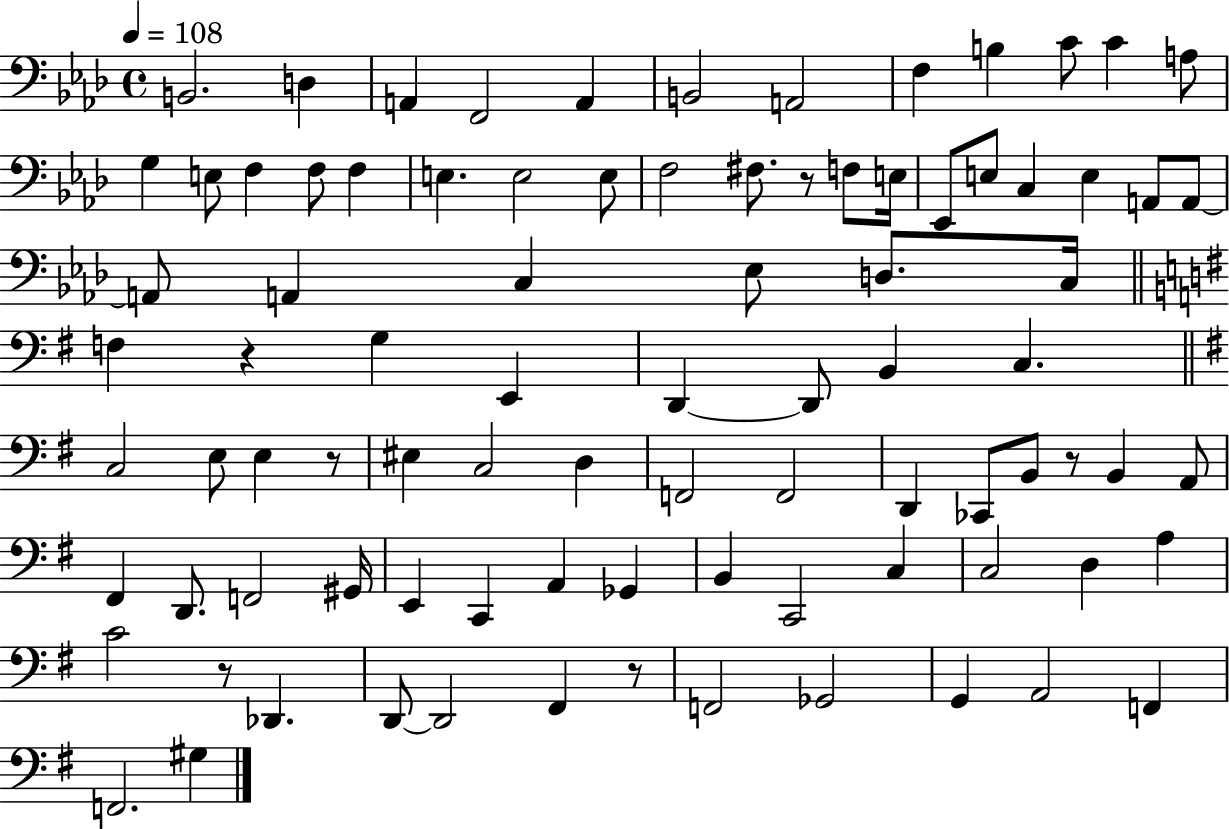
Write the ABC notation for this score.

X:1
T:
M:C
L:1/8
Q:1/4=108
K:Ab clef=bass
=B,,6 =D,2 | =A,,2 F,,4 =A,,2 | =B,,4 =A,,4 | F,2 =B,2 C C2 =A, |
G,2 =E, F,2 F, F,2 | =E,3 =E,4 =E, | F,4 ^F,3/2 z =F, =E,/2 | E,, =E, C,2 =E,2 =A,, =A,,- |
=A,, =A,,2 C,2 E, =D,3/2 C,/2 ||
K:G clef=bass
=F,2 z2 G,2 E,,2 | D,,2- D,, B,,2 C,3 ||
K:G clef=bass
C,4 E, E,2 z | ^E,2 C,4 D,2 | =F,,4 =F,,4 | D,,2 _C,, B,, z B,,2 A,, |
F,,2 D,,3/2 =F,,4 ^G,,/2 | E,,2 C,,2 A,,2 _G,,2 | B,,2 C,,4 C,2 | C,4 D,2 A,2 |
C4 z _D,,3 | D,,- D,,4 F,,2 z | =F,,4 _G,,4 | G,,2 A,,4 =F,,2 |
=F,,6 ^G,2 |]